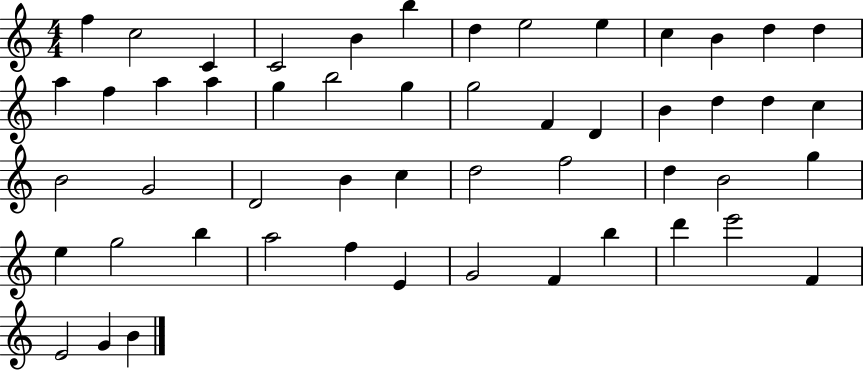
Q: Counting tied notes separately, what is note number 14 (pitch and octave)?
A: A5